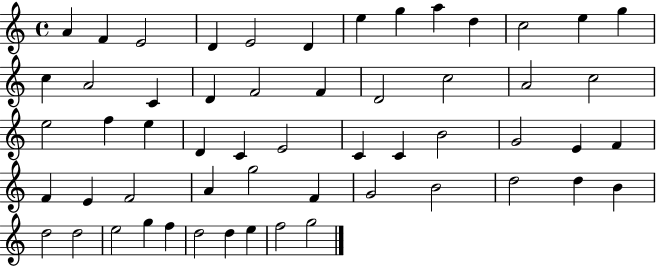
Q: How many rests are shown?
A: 0